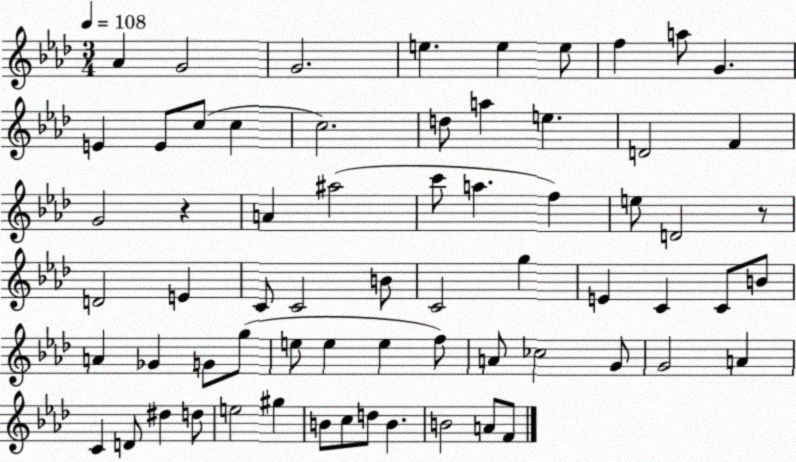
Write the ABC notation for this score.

X:1
T:
M:3/4
L:1/8
Q:1/4=108
K:Ab
A2 G4 | G6 | =e3 =e2 =e | f2 =a G3 |
=E2 =E (c c2 | c6) | =d =a2 =e3 | =D4 F2 |
G4 z2 | =A2 (^a4 | c' =a3 f2) | =e =D4 z |
=D4 =E2 | C C4 =B | C4 g2 | =E2 C2 C =B |
=A2 _G2 =G (=g | =e =e2 =e2 f) | =A _c4 G | G4 =A2 |
C2 =D ^d2 =d | =e4 ^g2 | =B c =d =B3 | =B4 =A F |]